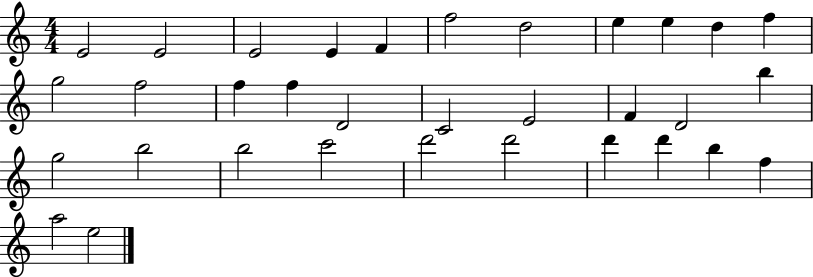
E4/h E4/h E4/h E4/q F4/q F5/h D5/h E5/q E5/q D5/q F5/q G5/h F5/h F5/q F5/q D4/h C4/h E4/h F4/q D4/h B5/q G5/h B5/h B5/h C6/h D6/h D6/h D6/q D6/q B5/q F5/q A5/h E5/h